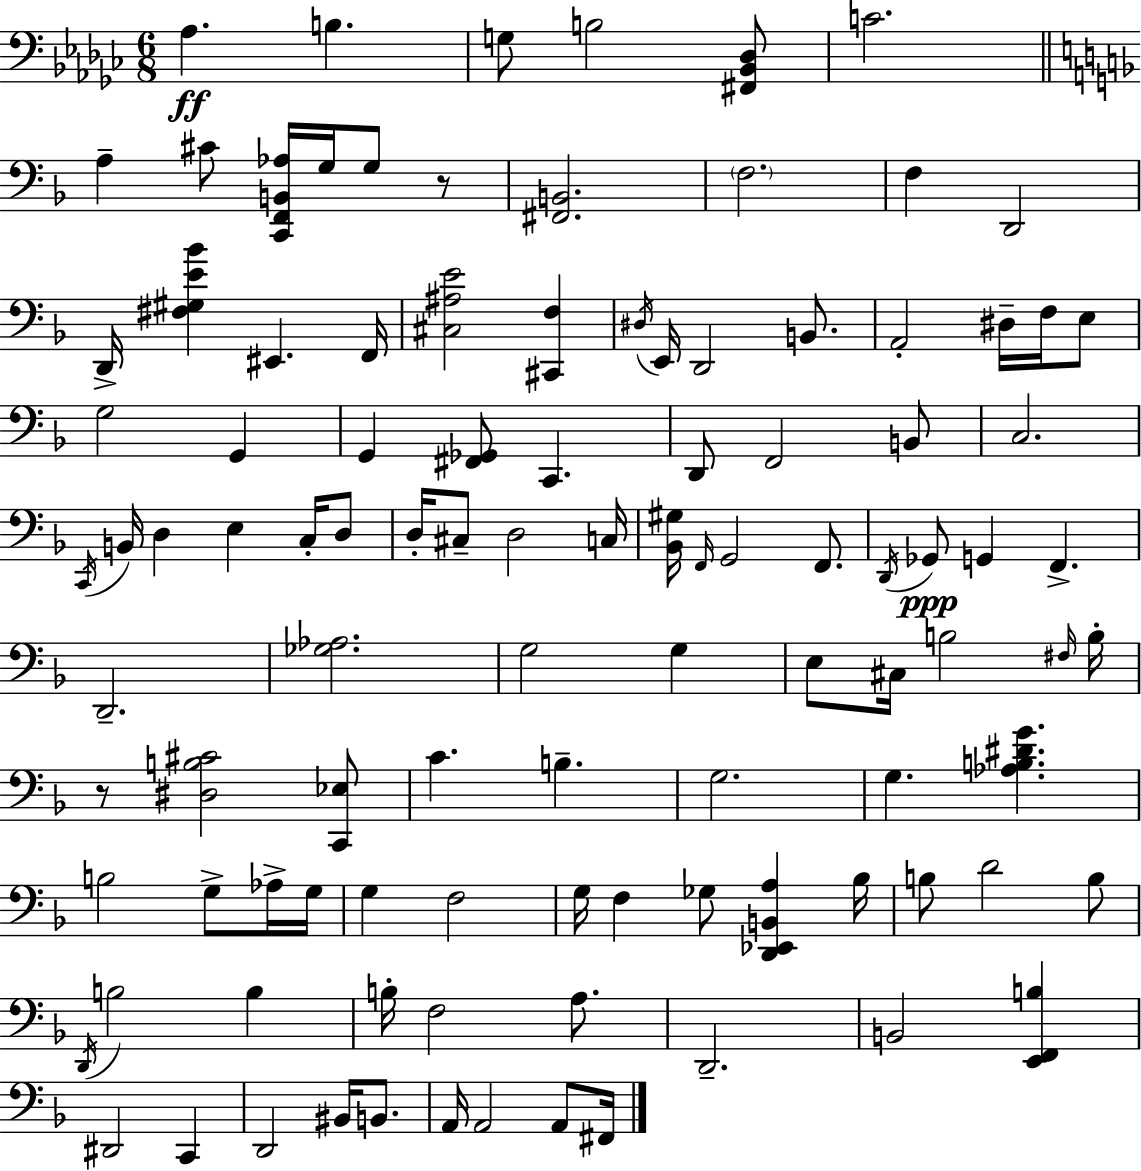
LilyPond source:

{
  \clef bass
  \numericTimeSignature
  \time 6/8
  \key ees \minor
  aes4.\ff b4. | g8 b2 <fis, bes, des>8 | c'2. | \bar "||" \break \key f \major a4-- cis'8 <c, f, b, aes>16 g16 g8 r8 | <fis, b,>2. | \parenthesize f2. | f4 d,2 | \break d,16-> <fis gis e' bes'>4 eis,4. f,16 | <cis ais e'>2 <cis, f>4 | \acciaccatura { dis16 } e,16 d,2 b,8. | a,2-. dis16-- f16 e8 | \break g2 g,4 | g,4 <fis, ges,>8 c,4. | d,8 f,2 b,8 | c2. | \break \acciaccatura { c,16 } b,16 d4 e4 c16-. d8 | d16-. cis8-- d2 c16 | <bes, gis>16 \grace { f,16 } g,2 f,8. | \acciaccatura { d,16 }\ppp ges,8 g,4 f,4.-> | \break d,2.-- | <ges aes>2. | g2 g4 | e8 cis16 b2 \grace { fis16 } b16-. | \break r8 <dis b cis'>2 <c, ees>8 | c'4. b4.-- | g2. | g4. <aes b dis' g'>4. | \break b2 g8-> aes16-> g16 | g4 f2 | g16 f4 ges8 <d, ees, b, a>4 bes16 | b8 d'2 b8 | \break \acciaccatura { d,16 } b2 b4 | b16-. f2 a8. | d,2.-- | b,2 <e, f, b>4 | \break dis,2 c,4 | d,2 bis,16 b,8. | a,16 a,2 a,8 fis,16 | \bar "|."
}